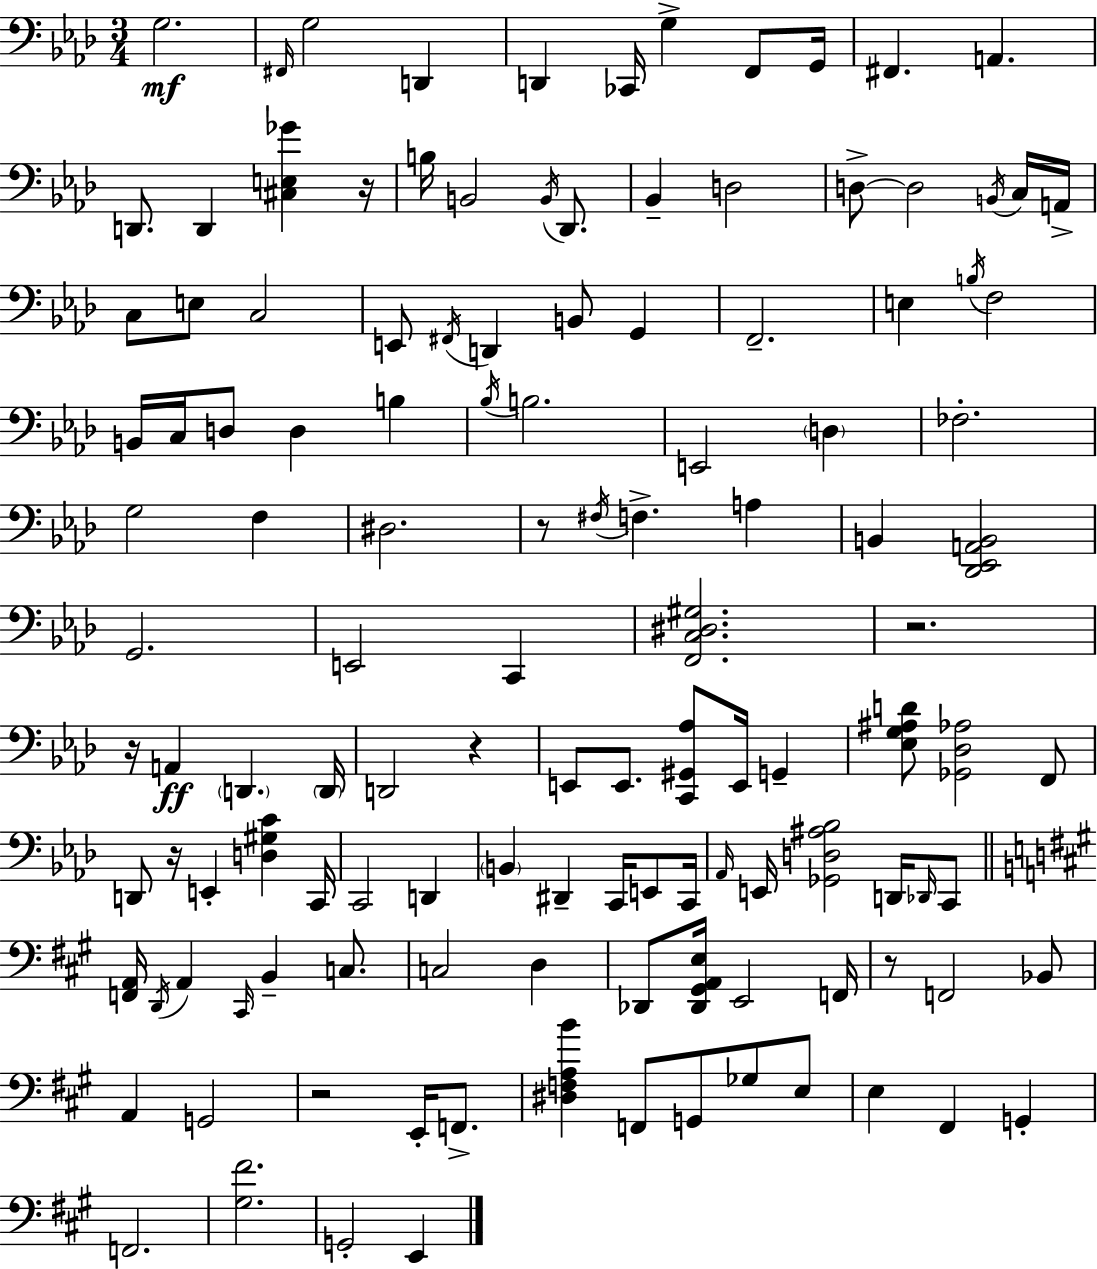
X:1
T:
M:3/4
L:1/8
K:Ab clef=bass
!mf!G,6 | {^F,,/2} G,4 =D,,2 | =D,,2 _C,,/2 !accent!G,2 F,, G,,/2 | ^F,,3 =A,,3 |
=D,,3/2 =D,,2 [^C,=E,_G]2 z/2 | =B,/2 =B,,4 {/=B,,/2} D,,3/2 | !tenuto!B,,2 =D,4 | !accent!=D,- =D,4 {/=B,,/2} C,/2 !accent!=A,,/2 |
C, =E, C,4 | =E,, {/^F,,/2} =D,,2 =B,, G,,2 | !tenuto!F,,6 | =E,2 {/=B,/2} F,4 |
=B,,/2 C,/2 =D, =D,2 =B,2 | {/B,/2} =B,6 | =E,,4 =D,2 | ._F,6 |
G,4 F,2 | ^D,6 | z {/^F,/2} !accent!=F,3 =A,2 | =B,,2 [D,,E,,=A,,=B,,]4 |
G,,6 | =E,,4 C,,2 | [F,,C,^D,^G,]6 | z6 |
z/2 !ff!=A,,2 =D,,3 =D,,/2 | =D,,4 z2 | =E,, =E,,3/2 [C,,^G,,A,] =E,,/2 !tenuto!=G,,2 | [E,G,^A,=D] [_G,,_D,_A,]4 F,, |
=D,, z/2 .=E,,2 [=D,^G,C]2 C,,/2 | C,,4 =D,,2 | =B,,2 !tenuto!^D,,2 C,,/2 =E,, C,,/2 | {A,,/2} =E,,/2 [_G,,=D,^A,B,]4 =D,,/2 {_D,,/2} C,, ||
K:A clef=bass
[=F,,A,,]/2 {/D,,/2} A,,2 {C,,/2} !tenuto!B,,2 =C,3/2 | =C,4 D,2 | _D,, [_D,,G,,A,,E,]/2 E,,4 =F,,/2 | z =F,,4 _B,, |
A,,2 =G,,4 | z4 .E,,/2 !accent!=F,,3/2 | [^D,=F,A,B]2 =F,, =G,, _G, E, | E,2 F,,2 .=G,,2 |
=F,,6 | [G,F]6 | .=G,,4 E,,2 |]